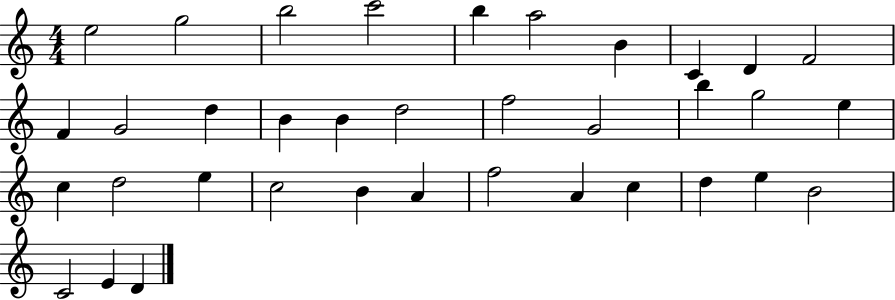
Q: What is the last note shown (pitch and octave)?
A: D4